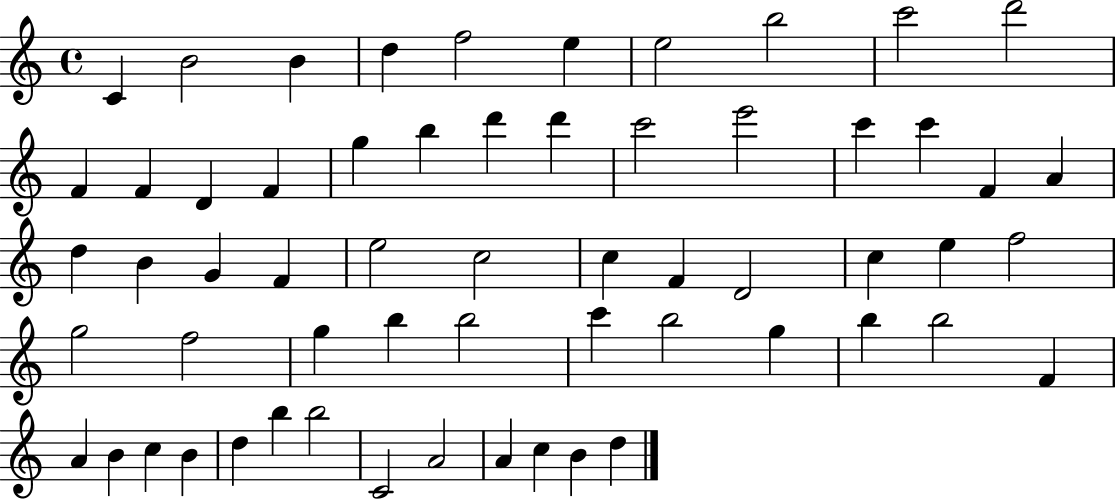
{
  \clef treble
  \time 4/4
  \defaultTimeSignature
  \key c \major
  c'4 b'2 b'4 | d''4 f''2 e''4 | e''2 b''2 | c'''2 d'''2 | \break f'4 f'4 d'4 f'4 | g''4 b''4 d'''4 d'''4 | c'''2 e'''2 | c'''4 c'''4 f'4 a'4 | \break d''4 b'4 g'4 f'4 | e''2 c''2 | c''4 f'4 d'2 | c''4 e''4 f''2 | \break g''2 f''2 | g''4 b''4 b''2 | c'''4 b''2 g''4 | b''4 b''2 f'4 | \break a'4 b'4 c''4 b'4 | d''4 b''4 b''2 | c'2 a'2 | a'4 c''4 b'4 d''4 | \break \bar "|."
}